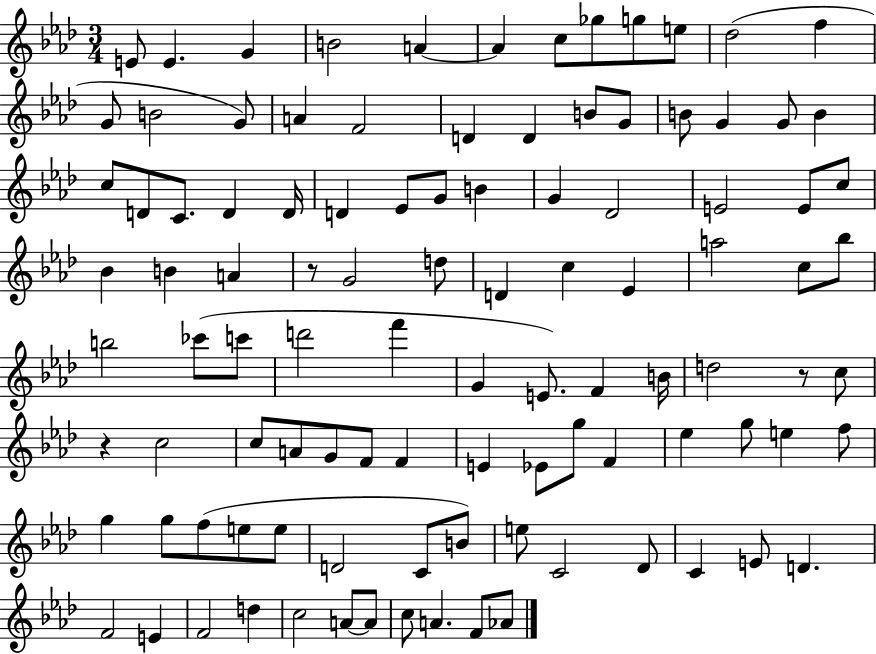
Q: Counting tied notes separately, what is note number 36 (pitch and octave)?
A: Db4